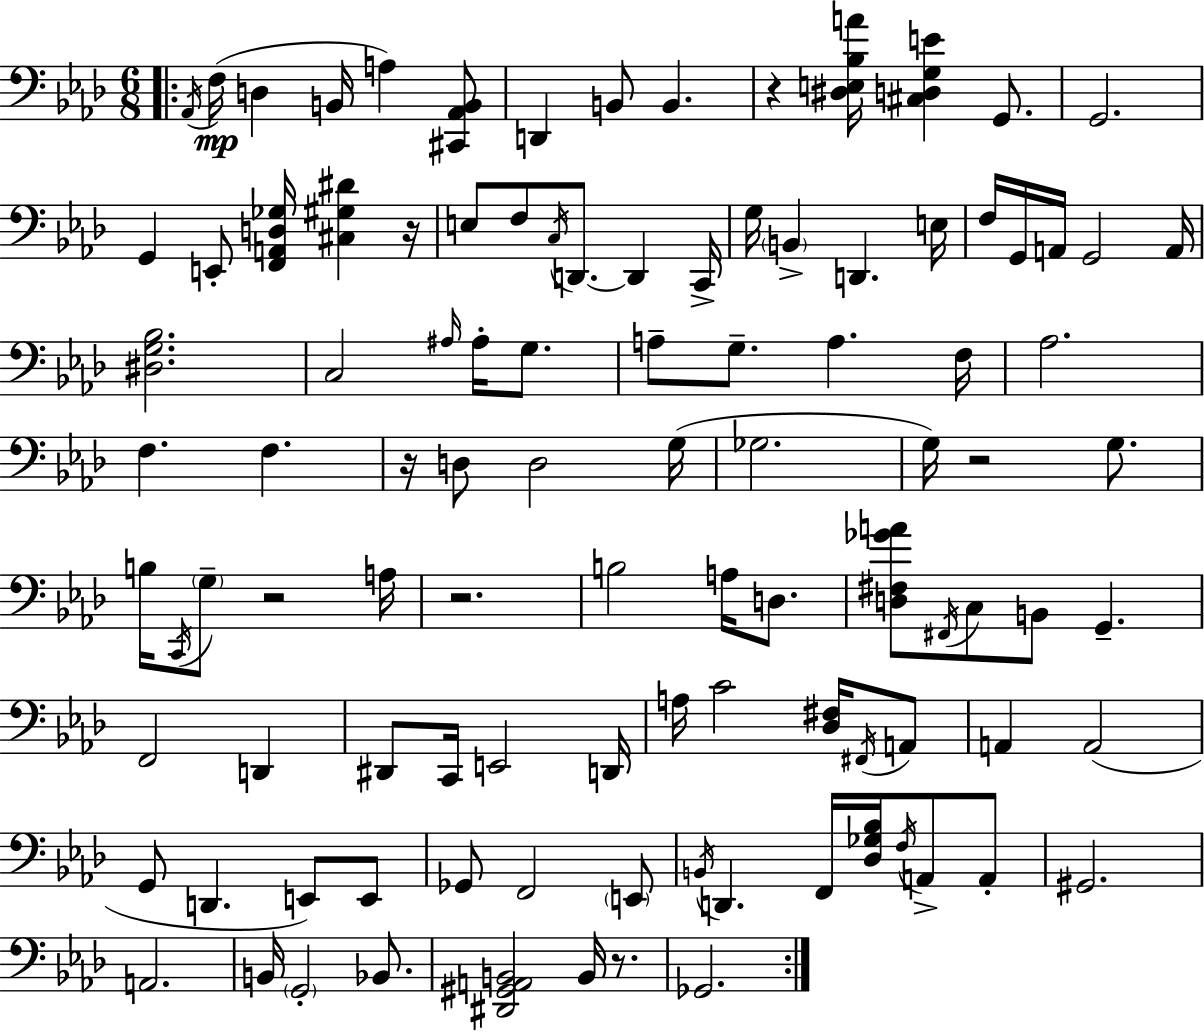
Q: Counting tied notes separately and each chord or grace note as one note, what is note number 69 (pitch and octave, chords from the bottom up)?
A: A3